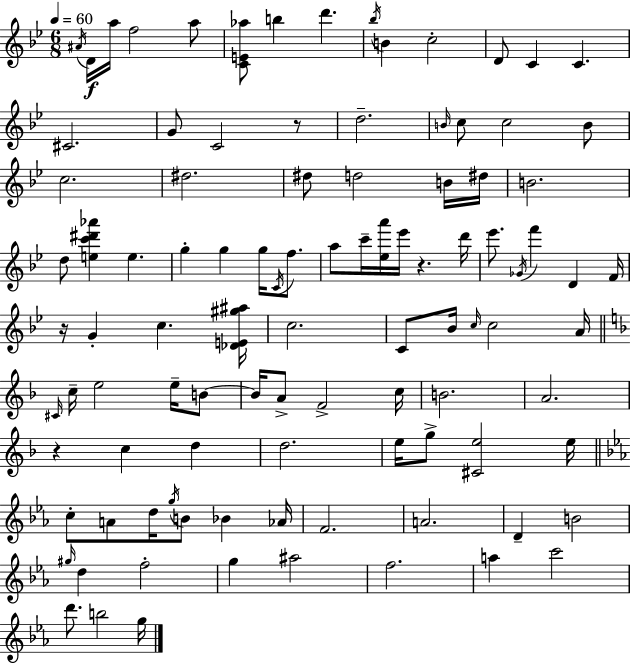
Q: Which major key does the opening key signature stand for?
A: Bb major